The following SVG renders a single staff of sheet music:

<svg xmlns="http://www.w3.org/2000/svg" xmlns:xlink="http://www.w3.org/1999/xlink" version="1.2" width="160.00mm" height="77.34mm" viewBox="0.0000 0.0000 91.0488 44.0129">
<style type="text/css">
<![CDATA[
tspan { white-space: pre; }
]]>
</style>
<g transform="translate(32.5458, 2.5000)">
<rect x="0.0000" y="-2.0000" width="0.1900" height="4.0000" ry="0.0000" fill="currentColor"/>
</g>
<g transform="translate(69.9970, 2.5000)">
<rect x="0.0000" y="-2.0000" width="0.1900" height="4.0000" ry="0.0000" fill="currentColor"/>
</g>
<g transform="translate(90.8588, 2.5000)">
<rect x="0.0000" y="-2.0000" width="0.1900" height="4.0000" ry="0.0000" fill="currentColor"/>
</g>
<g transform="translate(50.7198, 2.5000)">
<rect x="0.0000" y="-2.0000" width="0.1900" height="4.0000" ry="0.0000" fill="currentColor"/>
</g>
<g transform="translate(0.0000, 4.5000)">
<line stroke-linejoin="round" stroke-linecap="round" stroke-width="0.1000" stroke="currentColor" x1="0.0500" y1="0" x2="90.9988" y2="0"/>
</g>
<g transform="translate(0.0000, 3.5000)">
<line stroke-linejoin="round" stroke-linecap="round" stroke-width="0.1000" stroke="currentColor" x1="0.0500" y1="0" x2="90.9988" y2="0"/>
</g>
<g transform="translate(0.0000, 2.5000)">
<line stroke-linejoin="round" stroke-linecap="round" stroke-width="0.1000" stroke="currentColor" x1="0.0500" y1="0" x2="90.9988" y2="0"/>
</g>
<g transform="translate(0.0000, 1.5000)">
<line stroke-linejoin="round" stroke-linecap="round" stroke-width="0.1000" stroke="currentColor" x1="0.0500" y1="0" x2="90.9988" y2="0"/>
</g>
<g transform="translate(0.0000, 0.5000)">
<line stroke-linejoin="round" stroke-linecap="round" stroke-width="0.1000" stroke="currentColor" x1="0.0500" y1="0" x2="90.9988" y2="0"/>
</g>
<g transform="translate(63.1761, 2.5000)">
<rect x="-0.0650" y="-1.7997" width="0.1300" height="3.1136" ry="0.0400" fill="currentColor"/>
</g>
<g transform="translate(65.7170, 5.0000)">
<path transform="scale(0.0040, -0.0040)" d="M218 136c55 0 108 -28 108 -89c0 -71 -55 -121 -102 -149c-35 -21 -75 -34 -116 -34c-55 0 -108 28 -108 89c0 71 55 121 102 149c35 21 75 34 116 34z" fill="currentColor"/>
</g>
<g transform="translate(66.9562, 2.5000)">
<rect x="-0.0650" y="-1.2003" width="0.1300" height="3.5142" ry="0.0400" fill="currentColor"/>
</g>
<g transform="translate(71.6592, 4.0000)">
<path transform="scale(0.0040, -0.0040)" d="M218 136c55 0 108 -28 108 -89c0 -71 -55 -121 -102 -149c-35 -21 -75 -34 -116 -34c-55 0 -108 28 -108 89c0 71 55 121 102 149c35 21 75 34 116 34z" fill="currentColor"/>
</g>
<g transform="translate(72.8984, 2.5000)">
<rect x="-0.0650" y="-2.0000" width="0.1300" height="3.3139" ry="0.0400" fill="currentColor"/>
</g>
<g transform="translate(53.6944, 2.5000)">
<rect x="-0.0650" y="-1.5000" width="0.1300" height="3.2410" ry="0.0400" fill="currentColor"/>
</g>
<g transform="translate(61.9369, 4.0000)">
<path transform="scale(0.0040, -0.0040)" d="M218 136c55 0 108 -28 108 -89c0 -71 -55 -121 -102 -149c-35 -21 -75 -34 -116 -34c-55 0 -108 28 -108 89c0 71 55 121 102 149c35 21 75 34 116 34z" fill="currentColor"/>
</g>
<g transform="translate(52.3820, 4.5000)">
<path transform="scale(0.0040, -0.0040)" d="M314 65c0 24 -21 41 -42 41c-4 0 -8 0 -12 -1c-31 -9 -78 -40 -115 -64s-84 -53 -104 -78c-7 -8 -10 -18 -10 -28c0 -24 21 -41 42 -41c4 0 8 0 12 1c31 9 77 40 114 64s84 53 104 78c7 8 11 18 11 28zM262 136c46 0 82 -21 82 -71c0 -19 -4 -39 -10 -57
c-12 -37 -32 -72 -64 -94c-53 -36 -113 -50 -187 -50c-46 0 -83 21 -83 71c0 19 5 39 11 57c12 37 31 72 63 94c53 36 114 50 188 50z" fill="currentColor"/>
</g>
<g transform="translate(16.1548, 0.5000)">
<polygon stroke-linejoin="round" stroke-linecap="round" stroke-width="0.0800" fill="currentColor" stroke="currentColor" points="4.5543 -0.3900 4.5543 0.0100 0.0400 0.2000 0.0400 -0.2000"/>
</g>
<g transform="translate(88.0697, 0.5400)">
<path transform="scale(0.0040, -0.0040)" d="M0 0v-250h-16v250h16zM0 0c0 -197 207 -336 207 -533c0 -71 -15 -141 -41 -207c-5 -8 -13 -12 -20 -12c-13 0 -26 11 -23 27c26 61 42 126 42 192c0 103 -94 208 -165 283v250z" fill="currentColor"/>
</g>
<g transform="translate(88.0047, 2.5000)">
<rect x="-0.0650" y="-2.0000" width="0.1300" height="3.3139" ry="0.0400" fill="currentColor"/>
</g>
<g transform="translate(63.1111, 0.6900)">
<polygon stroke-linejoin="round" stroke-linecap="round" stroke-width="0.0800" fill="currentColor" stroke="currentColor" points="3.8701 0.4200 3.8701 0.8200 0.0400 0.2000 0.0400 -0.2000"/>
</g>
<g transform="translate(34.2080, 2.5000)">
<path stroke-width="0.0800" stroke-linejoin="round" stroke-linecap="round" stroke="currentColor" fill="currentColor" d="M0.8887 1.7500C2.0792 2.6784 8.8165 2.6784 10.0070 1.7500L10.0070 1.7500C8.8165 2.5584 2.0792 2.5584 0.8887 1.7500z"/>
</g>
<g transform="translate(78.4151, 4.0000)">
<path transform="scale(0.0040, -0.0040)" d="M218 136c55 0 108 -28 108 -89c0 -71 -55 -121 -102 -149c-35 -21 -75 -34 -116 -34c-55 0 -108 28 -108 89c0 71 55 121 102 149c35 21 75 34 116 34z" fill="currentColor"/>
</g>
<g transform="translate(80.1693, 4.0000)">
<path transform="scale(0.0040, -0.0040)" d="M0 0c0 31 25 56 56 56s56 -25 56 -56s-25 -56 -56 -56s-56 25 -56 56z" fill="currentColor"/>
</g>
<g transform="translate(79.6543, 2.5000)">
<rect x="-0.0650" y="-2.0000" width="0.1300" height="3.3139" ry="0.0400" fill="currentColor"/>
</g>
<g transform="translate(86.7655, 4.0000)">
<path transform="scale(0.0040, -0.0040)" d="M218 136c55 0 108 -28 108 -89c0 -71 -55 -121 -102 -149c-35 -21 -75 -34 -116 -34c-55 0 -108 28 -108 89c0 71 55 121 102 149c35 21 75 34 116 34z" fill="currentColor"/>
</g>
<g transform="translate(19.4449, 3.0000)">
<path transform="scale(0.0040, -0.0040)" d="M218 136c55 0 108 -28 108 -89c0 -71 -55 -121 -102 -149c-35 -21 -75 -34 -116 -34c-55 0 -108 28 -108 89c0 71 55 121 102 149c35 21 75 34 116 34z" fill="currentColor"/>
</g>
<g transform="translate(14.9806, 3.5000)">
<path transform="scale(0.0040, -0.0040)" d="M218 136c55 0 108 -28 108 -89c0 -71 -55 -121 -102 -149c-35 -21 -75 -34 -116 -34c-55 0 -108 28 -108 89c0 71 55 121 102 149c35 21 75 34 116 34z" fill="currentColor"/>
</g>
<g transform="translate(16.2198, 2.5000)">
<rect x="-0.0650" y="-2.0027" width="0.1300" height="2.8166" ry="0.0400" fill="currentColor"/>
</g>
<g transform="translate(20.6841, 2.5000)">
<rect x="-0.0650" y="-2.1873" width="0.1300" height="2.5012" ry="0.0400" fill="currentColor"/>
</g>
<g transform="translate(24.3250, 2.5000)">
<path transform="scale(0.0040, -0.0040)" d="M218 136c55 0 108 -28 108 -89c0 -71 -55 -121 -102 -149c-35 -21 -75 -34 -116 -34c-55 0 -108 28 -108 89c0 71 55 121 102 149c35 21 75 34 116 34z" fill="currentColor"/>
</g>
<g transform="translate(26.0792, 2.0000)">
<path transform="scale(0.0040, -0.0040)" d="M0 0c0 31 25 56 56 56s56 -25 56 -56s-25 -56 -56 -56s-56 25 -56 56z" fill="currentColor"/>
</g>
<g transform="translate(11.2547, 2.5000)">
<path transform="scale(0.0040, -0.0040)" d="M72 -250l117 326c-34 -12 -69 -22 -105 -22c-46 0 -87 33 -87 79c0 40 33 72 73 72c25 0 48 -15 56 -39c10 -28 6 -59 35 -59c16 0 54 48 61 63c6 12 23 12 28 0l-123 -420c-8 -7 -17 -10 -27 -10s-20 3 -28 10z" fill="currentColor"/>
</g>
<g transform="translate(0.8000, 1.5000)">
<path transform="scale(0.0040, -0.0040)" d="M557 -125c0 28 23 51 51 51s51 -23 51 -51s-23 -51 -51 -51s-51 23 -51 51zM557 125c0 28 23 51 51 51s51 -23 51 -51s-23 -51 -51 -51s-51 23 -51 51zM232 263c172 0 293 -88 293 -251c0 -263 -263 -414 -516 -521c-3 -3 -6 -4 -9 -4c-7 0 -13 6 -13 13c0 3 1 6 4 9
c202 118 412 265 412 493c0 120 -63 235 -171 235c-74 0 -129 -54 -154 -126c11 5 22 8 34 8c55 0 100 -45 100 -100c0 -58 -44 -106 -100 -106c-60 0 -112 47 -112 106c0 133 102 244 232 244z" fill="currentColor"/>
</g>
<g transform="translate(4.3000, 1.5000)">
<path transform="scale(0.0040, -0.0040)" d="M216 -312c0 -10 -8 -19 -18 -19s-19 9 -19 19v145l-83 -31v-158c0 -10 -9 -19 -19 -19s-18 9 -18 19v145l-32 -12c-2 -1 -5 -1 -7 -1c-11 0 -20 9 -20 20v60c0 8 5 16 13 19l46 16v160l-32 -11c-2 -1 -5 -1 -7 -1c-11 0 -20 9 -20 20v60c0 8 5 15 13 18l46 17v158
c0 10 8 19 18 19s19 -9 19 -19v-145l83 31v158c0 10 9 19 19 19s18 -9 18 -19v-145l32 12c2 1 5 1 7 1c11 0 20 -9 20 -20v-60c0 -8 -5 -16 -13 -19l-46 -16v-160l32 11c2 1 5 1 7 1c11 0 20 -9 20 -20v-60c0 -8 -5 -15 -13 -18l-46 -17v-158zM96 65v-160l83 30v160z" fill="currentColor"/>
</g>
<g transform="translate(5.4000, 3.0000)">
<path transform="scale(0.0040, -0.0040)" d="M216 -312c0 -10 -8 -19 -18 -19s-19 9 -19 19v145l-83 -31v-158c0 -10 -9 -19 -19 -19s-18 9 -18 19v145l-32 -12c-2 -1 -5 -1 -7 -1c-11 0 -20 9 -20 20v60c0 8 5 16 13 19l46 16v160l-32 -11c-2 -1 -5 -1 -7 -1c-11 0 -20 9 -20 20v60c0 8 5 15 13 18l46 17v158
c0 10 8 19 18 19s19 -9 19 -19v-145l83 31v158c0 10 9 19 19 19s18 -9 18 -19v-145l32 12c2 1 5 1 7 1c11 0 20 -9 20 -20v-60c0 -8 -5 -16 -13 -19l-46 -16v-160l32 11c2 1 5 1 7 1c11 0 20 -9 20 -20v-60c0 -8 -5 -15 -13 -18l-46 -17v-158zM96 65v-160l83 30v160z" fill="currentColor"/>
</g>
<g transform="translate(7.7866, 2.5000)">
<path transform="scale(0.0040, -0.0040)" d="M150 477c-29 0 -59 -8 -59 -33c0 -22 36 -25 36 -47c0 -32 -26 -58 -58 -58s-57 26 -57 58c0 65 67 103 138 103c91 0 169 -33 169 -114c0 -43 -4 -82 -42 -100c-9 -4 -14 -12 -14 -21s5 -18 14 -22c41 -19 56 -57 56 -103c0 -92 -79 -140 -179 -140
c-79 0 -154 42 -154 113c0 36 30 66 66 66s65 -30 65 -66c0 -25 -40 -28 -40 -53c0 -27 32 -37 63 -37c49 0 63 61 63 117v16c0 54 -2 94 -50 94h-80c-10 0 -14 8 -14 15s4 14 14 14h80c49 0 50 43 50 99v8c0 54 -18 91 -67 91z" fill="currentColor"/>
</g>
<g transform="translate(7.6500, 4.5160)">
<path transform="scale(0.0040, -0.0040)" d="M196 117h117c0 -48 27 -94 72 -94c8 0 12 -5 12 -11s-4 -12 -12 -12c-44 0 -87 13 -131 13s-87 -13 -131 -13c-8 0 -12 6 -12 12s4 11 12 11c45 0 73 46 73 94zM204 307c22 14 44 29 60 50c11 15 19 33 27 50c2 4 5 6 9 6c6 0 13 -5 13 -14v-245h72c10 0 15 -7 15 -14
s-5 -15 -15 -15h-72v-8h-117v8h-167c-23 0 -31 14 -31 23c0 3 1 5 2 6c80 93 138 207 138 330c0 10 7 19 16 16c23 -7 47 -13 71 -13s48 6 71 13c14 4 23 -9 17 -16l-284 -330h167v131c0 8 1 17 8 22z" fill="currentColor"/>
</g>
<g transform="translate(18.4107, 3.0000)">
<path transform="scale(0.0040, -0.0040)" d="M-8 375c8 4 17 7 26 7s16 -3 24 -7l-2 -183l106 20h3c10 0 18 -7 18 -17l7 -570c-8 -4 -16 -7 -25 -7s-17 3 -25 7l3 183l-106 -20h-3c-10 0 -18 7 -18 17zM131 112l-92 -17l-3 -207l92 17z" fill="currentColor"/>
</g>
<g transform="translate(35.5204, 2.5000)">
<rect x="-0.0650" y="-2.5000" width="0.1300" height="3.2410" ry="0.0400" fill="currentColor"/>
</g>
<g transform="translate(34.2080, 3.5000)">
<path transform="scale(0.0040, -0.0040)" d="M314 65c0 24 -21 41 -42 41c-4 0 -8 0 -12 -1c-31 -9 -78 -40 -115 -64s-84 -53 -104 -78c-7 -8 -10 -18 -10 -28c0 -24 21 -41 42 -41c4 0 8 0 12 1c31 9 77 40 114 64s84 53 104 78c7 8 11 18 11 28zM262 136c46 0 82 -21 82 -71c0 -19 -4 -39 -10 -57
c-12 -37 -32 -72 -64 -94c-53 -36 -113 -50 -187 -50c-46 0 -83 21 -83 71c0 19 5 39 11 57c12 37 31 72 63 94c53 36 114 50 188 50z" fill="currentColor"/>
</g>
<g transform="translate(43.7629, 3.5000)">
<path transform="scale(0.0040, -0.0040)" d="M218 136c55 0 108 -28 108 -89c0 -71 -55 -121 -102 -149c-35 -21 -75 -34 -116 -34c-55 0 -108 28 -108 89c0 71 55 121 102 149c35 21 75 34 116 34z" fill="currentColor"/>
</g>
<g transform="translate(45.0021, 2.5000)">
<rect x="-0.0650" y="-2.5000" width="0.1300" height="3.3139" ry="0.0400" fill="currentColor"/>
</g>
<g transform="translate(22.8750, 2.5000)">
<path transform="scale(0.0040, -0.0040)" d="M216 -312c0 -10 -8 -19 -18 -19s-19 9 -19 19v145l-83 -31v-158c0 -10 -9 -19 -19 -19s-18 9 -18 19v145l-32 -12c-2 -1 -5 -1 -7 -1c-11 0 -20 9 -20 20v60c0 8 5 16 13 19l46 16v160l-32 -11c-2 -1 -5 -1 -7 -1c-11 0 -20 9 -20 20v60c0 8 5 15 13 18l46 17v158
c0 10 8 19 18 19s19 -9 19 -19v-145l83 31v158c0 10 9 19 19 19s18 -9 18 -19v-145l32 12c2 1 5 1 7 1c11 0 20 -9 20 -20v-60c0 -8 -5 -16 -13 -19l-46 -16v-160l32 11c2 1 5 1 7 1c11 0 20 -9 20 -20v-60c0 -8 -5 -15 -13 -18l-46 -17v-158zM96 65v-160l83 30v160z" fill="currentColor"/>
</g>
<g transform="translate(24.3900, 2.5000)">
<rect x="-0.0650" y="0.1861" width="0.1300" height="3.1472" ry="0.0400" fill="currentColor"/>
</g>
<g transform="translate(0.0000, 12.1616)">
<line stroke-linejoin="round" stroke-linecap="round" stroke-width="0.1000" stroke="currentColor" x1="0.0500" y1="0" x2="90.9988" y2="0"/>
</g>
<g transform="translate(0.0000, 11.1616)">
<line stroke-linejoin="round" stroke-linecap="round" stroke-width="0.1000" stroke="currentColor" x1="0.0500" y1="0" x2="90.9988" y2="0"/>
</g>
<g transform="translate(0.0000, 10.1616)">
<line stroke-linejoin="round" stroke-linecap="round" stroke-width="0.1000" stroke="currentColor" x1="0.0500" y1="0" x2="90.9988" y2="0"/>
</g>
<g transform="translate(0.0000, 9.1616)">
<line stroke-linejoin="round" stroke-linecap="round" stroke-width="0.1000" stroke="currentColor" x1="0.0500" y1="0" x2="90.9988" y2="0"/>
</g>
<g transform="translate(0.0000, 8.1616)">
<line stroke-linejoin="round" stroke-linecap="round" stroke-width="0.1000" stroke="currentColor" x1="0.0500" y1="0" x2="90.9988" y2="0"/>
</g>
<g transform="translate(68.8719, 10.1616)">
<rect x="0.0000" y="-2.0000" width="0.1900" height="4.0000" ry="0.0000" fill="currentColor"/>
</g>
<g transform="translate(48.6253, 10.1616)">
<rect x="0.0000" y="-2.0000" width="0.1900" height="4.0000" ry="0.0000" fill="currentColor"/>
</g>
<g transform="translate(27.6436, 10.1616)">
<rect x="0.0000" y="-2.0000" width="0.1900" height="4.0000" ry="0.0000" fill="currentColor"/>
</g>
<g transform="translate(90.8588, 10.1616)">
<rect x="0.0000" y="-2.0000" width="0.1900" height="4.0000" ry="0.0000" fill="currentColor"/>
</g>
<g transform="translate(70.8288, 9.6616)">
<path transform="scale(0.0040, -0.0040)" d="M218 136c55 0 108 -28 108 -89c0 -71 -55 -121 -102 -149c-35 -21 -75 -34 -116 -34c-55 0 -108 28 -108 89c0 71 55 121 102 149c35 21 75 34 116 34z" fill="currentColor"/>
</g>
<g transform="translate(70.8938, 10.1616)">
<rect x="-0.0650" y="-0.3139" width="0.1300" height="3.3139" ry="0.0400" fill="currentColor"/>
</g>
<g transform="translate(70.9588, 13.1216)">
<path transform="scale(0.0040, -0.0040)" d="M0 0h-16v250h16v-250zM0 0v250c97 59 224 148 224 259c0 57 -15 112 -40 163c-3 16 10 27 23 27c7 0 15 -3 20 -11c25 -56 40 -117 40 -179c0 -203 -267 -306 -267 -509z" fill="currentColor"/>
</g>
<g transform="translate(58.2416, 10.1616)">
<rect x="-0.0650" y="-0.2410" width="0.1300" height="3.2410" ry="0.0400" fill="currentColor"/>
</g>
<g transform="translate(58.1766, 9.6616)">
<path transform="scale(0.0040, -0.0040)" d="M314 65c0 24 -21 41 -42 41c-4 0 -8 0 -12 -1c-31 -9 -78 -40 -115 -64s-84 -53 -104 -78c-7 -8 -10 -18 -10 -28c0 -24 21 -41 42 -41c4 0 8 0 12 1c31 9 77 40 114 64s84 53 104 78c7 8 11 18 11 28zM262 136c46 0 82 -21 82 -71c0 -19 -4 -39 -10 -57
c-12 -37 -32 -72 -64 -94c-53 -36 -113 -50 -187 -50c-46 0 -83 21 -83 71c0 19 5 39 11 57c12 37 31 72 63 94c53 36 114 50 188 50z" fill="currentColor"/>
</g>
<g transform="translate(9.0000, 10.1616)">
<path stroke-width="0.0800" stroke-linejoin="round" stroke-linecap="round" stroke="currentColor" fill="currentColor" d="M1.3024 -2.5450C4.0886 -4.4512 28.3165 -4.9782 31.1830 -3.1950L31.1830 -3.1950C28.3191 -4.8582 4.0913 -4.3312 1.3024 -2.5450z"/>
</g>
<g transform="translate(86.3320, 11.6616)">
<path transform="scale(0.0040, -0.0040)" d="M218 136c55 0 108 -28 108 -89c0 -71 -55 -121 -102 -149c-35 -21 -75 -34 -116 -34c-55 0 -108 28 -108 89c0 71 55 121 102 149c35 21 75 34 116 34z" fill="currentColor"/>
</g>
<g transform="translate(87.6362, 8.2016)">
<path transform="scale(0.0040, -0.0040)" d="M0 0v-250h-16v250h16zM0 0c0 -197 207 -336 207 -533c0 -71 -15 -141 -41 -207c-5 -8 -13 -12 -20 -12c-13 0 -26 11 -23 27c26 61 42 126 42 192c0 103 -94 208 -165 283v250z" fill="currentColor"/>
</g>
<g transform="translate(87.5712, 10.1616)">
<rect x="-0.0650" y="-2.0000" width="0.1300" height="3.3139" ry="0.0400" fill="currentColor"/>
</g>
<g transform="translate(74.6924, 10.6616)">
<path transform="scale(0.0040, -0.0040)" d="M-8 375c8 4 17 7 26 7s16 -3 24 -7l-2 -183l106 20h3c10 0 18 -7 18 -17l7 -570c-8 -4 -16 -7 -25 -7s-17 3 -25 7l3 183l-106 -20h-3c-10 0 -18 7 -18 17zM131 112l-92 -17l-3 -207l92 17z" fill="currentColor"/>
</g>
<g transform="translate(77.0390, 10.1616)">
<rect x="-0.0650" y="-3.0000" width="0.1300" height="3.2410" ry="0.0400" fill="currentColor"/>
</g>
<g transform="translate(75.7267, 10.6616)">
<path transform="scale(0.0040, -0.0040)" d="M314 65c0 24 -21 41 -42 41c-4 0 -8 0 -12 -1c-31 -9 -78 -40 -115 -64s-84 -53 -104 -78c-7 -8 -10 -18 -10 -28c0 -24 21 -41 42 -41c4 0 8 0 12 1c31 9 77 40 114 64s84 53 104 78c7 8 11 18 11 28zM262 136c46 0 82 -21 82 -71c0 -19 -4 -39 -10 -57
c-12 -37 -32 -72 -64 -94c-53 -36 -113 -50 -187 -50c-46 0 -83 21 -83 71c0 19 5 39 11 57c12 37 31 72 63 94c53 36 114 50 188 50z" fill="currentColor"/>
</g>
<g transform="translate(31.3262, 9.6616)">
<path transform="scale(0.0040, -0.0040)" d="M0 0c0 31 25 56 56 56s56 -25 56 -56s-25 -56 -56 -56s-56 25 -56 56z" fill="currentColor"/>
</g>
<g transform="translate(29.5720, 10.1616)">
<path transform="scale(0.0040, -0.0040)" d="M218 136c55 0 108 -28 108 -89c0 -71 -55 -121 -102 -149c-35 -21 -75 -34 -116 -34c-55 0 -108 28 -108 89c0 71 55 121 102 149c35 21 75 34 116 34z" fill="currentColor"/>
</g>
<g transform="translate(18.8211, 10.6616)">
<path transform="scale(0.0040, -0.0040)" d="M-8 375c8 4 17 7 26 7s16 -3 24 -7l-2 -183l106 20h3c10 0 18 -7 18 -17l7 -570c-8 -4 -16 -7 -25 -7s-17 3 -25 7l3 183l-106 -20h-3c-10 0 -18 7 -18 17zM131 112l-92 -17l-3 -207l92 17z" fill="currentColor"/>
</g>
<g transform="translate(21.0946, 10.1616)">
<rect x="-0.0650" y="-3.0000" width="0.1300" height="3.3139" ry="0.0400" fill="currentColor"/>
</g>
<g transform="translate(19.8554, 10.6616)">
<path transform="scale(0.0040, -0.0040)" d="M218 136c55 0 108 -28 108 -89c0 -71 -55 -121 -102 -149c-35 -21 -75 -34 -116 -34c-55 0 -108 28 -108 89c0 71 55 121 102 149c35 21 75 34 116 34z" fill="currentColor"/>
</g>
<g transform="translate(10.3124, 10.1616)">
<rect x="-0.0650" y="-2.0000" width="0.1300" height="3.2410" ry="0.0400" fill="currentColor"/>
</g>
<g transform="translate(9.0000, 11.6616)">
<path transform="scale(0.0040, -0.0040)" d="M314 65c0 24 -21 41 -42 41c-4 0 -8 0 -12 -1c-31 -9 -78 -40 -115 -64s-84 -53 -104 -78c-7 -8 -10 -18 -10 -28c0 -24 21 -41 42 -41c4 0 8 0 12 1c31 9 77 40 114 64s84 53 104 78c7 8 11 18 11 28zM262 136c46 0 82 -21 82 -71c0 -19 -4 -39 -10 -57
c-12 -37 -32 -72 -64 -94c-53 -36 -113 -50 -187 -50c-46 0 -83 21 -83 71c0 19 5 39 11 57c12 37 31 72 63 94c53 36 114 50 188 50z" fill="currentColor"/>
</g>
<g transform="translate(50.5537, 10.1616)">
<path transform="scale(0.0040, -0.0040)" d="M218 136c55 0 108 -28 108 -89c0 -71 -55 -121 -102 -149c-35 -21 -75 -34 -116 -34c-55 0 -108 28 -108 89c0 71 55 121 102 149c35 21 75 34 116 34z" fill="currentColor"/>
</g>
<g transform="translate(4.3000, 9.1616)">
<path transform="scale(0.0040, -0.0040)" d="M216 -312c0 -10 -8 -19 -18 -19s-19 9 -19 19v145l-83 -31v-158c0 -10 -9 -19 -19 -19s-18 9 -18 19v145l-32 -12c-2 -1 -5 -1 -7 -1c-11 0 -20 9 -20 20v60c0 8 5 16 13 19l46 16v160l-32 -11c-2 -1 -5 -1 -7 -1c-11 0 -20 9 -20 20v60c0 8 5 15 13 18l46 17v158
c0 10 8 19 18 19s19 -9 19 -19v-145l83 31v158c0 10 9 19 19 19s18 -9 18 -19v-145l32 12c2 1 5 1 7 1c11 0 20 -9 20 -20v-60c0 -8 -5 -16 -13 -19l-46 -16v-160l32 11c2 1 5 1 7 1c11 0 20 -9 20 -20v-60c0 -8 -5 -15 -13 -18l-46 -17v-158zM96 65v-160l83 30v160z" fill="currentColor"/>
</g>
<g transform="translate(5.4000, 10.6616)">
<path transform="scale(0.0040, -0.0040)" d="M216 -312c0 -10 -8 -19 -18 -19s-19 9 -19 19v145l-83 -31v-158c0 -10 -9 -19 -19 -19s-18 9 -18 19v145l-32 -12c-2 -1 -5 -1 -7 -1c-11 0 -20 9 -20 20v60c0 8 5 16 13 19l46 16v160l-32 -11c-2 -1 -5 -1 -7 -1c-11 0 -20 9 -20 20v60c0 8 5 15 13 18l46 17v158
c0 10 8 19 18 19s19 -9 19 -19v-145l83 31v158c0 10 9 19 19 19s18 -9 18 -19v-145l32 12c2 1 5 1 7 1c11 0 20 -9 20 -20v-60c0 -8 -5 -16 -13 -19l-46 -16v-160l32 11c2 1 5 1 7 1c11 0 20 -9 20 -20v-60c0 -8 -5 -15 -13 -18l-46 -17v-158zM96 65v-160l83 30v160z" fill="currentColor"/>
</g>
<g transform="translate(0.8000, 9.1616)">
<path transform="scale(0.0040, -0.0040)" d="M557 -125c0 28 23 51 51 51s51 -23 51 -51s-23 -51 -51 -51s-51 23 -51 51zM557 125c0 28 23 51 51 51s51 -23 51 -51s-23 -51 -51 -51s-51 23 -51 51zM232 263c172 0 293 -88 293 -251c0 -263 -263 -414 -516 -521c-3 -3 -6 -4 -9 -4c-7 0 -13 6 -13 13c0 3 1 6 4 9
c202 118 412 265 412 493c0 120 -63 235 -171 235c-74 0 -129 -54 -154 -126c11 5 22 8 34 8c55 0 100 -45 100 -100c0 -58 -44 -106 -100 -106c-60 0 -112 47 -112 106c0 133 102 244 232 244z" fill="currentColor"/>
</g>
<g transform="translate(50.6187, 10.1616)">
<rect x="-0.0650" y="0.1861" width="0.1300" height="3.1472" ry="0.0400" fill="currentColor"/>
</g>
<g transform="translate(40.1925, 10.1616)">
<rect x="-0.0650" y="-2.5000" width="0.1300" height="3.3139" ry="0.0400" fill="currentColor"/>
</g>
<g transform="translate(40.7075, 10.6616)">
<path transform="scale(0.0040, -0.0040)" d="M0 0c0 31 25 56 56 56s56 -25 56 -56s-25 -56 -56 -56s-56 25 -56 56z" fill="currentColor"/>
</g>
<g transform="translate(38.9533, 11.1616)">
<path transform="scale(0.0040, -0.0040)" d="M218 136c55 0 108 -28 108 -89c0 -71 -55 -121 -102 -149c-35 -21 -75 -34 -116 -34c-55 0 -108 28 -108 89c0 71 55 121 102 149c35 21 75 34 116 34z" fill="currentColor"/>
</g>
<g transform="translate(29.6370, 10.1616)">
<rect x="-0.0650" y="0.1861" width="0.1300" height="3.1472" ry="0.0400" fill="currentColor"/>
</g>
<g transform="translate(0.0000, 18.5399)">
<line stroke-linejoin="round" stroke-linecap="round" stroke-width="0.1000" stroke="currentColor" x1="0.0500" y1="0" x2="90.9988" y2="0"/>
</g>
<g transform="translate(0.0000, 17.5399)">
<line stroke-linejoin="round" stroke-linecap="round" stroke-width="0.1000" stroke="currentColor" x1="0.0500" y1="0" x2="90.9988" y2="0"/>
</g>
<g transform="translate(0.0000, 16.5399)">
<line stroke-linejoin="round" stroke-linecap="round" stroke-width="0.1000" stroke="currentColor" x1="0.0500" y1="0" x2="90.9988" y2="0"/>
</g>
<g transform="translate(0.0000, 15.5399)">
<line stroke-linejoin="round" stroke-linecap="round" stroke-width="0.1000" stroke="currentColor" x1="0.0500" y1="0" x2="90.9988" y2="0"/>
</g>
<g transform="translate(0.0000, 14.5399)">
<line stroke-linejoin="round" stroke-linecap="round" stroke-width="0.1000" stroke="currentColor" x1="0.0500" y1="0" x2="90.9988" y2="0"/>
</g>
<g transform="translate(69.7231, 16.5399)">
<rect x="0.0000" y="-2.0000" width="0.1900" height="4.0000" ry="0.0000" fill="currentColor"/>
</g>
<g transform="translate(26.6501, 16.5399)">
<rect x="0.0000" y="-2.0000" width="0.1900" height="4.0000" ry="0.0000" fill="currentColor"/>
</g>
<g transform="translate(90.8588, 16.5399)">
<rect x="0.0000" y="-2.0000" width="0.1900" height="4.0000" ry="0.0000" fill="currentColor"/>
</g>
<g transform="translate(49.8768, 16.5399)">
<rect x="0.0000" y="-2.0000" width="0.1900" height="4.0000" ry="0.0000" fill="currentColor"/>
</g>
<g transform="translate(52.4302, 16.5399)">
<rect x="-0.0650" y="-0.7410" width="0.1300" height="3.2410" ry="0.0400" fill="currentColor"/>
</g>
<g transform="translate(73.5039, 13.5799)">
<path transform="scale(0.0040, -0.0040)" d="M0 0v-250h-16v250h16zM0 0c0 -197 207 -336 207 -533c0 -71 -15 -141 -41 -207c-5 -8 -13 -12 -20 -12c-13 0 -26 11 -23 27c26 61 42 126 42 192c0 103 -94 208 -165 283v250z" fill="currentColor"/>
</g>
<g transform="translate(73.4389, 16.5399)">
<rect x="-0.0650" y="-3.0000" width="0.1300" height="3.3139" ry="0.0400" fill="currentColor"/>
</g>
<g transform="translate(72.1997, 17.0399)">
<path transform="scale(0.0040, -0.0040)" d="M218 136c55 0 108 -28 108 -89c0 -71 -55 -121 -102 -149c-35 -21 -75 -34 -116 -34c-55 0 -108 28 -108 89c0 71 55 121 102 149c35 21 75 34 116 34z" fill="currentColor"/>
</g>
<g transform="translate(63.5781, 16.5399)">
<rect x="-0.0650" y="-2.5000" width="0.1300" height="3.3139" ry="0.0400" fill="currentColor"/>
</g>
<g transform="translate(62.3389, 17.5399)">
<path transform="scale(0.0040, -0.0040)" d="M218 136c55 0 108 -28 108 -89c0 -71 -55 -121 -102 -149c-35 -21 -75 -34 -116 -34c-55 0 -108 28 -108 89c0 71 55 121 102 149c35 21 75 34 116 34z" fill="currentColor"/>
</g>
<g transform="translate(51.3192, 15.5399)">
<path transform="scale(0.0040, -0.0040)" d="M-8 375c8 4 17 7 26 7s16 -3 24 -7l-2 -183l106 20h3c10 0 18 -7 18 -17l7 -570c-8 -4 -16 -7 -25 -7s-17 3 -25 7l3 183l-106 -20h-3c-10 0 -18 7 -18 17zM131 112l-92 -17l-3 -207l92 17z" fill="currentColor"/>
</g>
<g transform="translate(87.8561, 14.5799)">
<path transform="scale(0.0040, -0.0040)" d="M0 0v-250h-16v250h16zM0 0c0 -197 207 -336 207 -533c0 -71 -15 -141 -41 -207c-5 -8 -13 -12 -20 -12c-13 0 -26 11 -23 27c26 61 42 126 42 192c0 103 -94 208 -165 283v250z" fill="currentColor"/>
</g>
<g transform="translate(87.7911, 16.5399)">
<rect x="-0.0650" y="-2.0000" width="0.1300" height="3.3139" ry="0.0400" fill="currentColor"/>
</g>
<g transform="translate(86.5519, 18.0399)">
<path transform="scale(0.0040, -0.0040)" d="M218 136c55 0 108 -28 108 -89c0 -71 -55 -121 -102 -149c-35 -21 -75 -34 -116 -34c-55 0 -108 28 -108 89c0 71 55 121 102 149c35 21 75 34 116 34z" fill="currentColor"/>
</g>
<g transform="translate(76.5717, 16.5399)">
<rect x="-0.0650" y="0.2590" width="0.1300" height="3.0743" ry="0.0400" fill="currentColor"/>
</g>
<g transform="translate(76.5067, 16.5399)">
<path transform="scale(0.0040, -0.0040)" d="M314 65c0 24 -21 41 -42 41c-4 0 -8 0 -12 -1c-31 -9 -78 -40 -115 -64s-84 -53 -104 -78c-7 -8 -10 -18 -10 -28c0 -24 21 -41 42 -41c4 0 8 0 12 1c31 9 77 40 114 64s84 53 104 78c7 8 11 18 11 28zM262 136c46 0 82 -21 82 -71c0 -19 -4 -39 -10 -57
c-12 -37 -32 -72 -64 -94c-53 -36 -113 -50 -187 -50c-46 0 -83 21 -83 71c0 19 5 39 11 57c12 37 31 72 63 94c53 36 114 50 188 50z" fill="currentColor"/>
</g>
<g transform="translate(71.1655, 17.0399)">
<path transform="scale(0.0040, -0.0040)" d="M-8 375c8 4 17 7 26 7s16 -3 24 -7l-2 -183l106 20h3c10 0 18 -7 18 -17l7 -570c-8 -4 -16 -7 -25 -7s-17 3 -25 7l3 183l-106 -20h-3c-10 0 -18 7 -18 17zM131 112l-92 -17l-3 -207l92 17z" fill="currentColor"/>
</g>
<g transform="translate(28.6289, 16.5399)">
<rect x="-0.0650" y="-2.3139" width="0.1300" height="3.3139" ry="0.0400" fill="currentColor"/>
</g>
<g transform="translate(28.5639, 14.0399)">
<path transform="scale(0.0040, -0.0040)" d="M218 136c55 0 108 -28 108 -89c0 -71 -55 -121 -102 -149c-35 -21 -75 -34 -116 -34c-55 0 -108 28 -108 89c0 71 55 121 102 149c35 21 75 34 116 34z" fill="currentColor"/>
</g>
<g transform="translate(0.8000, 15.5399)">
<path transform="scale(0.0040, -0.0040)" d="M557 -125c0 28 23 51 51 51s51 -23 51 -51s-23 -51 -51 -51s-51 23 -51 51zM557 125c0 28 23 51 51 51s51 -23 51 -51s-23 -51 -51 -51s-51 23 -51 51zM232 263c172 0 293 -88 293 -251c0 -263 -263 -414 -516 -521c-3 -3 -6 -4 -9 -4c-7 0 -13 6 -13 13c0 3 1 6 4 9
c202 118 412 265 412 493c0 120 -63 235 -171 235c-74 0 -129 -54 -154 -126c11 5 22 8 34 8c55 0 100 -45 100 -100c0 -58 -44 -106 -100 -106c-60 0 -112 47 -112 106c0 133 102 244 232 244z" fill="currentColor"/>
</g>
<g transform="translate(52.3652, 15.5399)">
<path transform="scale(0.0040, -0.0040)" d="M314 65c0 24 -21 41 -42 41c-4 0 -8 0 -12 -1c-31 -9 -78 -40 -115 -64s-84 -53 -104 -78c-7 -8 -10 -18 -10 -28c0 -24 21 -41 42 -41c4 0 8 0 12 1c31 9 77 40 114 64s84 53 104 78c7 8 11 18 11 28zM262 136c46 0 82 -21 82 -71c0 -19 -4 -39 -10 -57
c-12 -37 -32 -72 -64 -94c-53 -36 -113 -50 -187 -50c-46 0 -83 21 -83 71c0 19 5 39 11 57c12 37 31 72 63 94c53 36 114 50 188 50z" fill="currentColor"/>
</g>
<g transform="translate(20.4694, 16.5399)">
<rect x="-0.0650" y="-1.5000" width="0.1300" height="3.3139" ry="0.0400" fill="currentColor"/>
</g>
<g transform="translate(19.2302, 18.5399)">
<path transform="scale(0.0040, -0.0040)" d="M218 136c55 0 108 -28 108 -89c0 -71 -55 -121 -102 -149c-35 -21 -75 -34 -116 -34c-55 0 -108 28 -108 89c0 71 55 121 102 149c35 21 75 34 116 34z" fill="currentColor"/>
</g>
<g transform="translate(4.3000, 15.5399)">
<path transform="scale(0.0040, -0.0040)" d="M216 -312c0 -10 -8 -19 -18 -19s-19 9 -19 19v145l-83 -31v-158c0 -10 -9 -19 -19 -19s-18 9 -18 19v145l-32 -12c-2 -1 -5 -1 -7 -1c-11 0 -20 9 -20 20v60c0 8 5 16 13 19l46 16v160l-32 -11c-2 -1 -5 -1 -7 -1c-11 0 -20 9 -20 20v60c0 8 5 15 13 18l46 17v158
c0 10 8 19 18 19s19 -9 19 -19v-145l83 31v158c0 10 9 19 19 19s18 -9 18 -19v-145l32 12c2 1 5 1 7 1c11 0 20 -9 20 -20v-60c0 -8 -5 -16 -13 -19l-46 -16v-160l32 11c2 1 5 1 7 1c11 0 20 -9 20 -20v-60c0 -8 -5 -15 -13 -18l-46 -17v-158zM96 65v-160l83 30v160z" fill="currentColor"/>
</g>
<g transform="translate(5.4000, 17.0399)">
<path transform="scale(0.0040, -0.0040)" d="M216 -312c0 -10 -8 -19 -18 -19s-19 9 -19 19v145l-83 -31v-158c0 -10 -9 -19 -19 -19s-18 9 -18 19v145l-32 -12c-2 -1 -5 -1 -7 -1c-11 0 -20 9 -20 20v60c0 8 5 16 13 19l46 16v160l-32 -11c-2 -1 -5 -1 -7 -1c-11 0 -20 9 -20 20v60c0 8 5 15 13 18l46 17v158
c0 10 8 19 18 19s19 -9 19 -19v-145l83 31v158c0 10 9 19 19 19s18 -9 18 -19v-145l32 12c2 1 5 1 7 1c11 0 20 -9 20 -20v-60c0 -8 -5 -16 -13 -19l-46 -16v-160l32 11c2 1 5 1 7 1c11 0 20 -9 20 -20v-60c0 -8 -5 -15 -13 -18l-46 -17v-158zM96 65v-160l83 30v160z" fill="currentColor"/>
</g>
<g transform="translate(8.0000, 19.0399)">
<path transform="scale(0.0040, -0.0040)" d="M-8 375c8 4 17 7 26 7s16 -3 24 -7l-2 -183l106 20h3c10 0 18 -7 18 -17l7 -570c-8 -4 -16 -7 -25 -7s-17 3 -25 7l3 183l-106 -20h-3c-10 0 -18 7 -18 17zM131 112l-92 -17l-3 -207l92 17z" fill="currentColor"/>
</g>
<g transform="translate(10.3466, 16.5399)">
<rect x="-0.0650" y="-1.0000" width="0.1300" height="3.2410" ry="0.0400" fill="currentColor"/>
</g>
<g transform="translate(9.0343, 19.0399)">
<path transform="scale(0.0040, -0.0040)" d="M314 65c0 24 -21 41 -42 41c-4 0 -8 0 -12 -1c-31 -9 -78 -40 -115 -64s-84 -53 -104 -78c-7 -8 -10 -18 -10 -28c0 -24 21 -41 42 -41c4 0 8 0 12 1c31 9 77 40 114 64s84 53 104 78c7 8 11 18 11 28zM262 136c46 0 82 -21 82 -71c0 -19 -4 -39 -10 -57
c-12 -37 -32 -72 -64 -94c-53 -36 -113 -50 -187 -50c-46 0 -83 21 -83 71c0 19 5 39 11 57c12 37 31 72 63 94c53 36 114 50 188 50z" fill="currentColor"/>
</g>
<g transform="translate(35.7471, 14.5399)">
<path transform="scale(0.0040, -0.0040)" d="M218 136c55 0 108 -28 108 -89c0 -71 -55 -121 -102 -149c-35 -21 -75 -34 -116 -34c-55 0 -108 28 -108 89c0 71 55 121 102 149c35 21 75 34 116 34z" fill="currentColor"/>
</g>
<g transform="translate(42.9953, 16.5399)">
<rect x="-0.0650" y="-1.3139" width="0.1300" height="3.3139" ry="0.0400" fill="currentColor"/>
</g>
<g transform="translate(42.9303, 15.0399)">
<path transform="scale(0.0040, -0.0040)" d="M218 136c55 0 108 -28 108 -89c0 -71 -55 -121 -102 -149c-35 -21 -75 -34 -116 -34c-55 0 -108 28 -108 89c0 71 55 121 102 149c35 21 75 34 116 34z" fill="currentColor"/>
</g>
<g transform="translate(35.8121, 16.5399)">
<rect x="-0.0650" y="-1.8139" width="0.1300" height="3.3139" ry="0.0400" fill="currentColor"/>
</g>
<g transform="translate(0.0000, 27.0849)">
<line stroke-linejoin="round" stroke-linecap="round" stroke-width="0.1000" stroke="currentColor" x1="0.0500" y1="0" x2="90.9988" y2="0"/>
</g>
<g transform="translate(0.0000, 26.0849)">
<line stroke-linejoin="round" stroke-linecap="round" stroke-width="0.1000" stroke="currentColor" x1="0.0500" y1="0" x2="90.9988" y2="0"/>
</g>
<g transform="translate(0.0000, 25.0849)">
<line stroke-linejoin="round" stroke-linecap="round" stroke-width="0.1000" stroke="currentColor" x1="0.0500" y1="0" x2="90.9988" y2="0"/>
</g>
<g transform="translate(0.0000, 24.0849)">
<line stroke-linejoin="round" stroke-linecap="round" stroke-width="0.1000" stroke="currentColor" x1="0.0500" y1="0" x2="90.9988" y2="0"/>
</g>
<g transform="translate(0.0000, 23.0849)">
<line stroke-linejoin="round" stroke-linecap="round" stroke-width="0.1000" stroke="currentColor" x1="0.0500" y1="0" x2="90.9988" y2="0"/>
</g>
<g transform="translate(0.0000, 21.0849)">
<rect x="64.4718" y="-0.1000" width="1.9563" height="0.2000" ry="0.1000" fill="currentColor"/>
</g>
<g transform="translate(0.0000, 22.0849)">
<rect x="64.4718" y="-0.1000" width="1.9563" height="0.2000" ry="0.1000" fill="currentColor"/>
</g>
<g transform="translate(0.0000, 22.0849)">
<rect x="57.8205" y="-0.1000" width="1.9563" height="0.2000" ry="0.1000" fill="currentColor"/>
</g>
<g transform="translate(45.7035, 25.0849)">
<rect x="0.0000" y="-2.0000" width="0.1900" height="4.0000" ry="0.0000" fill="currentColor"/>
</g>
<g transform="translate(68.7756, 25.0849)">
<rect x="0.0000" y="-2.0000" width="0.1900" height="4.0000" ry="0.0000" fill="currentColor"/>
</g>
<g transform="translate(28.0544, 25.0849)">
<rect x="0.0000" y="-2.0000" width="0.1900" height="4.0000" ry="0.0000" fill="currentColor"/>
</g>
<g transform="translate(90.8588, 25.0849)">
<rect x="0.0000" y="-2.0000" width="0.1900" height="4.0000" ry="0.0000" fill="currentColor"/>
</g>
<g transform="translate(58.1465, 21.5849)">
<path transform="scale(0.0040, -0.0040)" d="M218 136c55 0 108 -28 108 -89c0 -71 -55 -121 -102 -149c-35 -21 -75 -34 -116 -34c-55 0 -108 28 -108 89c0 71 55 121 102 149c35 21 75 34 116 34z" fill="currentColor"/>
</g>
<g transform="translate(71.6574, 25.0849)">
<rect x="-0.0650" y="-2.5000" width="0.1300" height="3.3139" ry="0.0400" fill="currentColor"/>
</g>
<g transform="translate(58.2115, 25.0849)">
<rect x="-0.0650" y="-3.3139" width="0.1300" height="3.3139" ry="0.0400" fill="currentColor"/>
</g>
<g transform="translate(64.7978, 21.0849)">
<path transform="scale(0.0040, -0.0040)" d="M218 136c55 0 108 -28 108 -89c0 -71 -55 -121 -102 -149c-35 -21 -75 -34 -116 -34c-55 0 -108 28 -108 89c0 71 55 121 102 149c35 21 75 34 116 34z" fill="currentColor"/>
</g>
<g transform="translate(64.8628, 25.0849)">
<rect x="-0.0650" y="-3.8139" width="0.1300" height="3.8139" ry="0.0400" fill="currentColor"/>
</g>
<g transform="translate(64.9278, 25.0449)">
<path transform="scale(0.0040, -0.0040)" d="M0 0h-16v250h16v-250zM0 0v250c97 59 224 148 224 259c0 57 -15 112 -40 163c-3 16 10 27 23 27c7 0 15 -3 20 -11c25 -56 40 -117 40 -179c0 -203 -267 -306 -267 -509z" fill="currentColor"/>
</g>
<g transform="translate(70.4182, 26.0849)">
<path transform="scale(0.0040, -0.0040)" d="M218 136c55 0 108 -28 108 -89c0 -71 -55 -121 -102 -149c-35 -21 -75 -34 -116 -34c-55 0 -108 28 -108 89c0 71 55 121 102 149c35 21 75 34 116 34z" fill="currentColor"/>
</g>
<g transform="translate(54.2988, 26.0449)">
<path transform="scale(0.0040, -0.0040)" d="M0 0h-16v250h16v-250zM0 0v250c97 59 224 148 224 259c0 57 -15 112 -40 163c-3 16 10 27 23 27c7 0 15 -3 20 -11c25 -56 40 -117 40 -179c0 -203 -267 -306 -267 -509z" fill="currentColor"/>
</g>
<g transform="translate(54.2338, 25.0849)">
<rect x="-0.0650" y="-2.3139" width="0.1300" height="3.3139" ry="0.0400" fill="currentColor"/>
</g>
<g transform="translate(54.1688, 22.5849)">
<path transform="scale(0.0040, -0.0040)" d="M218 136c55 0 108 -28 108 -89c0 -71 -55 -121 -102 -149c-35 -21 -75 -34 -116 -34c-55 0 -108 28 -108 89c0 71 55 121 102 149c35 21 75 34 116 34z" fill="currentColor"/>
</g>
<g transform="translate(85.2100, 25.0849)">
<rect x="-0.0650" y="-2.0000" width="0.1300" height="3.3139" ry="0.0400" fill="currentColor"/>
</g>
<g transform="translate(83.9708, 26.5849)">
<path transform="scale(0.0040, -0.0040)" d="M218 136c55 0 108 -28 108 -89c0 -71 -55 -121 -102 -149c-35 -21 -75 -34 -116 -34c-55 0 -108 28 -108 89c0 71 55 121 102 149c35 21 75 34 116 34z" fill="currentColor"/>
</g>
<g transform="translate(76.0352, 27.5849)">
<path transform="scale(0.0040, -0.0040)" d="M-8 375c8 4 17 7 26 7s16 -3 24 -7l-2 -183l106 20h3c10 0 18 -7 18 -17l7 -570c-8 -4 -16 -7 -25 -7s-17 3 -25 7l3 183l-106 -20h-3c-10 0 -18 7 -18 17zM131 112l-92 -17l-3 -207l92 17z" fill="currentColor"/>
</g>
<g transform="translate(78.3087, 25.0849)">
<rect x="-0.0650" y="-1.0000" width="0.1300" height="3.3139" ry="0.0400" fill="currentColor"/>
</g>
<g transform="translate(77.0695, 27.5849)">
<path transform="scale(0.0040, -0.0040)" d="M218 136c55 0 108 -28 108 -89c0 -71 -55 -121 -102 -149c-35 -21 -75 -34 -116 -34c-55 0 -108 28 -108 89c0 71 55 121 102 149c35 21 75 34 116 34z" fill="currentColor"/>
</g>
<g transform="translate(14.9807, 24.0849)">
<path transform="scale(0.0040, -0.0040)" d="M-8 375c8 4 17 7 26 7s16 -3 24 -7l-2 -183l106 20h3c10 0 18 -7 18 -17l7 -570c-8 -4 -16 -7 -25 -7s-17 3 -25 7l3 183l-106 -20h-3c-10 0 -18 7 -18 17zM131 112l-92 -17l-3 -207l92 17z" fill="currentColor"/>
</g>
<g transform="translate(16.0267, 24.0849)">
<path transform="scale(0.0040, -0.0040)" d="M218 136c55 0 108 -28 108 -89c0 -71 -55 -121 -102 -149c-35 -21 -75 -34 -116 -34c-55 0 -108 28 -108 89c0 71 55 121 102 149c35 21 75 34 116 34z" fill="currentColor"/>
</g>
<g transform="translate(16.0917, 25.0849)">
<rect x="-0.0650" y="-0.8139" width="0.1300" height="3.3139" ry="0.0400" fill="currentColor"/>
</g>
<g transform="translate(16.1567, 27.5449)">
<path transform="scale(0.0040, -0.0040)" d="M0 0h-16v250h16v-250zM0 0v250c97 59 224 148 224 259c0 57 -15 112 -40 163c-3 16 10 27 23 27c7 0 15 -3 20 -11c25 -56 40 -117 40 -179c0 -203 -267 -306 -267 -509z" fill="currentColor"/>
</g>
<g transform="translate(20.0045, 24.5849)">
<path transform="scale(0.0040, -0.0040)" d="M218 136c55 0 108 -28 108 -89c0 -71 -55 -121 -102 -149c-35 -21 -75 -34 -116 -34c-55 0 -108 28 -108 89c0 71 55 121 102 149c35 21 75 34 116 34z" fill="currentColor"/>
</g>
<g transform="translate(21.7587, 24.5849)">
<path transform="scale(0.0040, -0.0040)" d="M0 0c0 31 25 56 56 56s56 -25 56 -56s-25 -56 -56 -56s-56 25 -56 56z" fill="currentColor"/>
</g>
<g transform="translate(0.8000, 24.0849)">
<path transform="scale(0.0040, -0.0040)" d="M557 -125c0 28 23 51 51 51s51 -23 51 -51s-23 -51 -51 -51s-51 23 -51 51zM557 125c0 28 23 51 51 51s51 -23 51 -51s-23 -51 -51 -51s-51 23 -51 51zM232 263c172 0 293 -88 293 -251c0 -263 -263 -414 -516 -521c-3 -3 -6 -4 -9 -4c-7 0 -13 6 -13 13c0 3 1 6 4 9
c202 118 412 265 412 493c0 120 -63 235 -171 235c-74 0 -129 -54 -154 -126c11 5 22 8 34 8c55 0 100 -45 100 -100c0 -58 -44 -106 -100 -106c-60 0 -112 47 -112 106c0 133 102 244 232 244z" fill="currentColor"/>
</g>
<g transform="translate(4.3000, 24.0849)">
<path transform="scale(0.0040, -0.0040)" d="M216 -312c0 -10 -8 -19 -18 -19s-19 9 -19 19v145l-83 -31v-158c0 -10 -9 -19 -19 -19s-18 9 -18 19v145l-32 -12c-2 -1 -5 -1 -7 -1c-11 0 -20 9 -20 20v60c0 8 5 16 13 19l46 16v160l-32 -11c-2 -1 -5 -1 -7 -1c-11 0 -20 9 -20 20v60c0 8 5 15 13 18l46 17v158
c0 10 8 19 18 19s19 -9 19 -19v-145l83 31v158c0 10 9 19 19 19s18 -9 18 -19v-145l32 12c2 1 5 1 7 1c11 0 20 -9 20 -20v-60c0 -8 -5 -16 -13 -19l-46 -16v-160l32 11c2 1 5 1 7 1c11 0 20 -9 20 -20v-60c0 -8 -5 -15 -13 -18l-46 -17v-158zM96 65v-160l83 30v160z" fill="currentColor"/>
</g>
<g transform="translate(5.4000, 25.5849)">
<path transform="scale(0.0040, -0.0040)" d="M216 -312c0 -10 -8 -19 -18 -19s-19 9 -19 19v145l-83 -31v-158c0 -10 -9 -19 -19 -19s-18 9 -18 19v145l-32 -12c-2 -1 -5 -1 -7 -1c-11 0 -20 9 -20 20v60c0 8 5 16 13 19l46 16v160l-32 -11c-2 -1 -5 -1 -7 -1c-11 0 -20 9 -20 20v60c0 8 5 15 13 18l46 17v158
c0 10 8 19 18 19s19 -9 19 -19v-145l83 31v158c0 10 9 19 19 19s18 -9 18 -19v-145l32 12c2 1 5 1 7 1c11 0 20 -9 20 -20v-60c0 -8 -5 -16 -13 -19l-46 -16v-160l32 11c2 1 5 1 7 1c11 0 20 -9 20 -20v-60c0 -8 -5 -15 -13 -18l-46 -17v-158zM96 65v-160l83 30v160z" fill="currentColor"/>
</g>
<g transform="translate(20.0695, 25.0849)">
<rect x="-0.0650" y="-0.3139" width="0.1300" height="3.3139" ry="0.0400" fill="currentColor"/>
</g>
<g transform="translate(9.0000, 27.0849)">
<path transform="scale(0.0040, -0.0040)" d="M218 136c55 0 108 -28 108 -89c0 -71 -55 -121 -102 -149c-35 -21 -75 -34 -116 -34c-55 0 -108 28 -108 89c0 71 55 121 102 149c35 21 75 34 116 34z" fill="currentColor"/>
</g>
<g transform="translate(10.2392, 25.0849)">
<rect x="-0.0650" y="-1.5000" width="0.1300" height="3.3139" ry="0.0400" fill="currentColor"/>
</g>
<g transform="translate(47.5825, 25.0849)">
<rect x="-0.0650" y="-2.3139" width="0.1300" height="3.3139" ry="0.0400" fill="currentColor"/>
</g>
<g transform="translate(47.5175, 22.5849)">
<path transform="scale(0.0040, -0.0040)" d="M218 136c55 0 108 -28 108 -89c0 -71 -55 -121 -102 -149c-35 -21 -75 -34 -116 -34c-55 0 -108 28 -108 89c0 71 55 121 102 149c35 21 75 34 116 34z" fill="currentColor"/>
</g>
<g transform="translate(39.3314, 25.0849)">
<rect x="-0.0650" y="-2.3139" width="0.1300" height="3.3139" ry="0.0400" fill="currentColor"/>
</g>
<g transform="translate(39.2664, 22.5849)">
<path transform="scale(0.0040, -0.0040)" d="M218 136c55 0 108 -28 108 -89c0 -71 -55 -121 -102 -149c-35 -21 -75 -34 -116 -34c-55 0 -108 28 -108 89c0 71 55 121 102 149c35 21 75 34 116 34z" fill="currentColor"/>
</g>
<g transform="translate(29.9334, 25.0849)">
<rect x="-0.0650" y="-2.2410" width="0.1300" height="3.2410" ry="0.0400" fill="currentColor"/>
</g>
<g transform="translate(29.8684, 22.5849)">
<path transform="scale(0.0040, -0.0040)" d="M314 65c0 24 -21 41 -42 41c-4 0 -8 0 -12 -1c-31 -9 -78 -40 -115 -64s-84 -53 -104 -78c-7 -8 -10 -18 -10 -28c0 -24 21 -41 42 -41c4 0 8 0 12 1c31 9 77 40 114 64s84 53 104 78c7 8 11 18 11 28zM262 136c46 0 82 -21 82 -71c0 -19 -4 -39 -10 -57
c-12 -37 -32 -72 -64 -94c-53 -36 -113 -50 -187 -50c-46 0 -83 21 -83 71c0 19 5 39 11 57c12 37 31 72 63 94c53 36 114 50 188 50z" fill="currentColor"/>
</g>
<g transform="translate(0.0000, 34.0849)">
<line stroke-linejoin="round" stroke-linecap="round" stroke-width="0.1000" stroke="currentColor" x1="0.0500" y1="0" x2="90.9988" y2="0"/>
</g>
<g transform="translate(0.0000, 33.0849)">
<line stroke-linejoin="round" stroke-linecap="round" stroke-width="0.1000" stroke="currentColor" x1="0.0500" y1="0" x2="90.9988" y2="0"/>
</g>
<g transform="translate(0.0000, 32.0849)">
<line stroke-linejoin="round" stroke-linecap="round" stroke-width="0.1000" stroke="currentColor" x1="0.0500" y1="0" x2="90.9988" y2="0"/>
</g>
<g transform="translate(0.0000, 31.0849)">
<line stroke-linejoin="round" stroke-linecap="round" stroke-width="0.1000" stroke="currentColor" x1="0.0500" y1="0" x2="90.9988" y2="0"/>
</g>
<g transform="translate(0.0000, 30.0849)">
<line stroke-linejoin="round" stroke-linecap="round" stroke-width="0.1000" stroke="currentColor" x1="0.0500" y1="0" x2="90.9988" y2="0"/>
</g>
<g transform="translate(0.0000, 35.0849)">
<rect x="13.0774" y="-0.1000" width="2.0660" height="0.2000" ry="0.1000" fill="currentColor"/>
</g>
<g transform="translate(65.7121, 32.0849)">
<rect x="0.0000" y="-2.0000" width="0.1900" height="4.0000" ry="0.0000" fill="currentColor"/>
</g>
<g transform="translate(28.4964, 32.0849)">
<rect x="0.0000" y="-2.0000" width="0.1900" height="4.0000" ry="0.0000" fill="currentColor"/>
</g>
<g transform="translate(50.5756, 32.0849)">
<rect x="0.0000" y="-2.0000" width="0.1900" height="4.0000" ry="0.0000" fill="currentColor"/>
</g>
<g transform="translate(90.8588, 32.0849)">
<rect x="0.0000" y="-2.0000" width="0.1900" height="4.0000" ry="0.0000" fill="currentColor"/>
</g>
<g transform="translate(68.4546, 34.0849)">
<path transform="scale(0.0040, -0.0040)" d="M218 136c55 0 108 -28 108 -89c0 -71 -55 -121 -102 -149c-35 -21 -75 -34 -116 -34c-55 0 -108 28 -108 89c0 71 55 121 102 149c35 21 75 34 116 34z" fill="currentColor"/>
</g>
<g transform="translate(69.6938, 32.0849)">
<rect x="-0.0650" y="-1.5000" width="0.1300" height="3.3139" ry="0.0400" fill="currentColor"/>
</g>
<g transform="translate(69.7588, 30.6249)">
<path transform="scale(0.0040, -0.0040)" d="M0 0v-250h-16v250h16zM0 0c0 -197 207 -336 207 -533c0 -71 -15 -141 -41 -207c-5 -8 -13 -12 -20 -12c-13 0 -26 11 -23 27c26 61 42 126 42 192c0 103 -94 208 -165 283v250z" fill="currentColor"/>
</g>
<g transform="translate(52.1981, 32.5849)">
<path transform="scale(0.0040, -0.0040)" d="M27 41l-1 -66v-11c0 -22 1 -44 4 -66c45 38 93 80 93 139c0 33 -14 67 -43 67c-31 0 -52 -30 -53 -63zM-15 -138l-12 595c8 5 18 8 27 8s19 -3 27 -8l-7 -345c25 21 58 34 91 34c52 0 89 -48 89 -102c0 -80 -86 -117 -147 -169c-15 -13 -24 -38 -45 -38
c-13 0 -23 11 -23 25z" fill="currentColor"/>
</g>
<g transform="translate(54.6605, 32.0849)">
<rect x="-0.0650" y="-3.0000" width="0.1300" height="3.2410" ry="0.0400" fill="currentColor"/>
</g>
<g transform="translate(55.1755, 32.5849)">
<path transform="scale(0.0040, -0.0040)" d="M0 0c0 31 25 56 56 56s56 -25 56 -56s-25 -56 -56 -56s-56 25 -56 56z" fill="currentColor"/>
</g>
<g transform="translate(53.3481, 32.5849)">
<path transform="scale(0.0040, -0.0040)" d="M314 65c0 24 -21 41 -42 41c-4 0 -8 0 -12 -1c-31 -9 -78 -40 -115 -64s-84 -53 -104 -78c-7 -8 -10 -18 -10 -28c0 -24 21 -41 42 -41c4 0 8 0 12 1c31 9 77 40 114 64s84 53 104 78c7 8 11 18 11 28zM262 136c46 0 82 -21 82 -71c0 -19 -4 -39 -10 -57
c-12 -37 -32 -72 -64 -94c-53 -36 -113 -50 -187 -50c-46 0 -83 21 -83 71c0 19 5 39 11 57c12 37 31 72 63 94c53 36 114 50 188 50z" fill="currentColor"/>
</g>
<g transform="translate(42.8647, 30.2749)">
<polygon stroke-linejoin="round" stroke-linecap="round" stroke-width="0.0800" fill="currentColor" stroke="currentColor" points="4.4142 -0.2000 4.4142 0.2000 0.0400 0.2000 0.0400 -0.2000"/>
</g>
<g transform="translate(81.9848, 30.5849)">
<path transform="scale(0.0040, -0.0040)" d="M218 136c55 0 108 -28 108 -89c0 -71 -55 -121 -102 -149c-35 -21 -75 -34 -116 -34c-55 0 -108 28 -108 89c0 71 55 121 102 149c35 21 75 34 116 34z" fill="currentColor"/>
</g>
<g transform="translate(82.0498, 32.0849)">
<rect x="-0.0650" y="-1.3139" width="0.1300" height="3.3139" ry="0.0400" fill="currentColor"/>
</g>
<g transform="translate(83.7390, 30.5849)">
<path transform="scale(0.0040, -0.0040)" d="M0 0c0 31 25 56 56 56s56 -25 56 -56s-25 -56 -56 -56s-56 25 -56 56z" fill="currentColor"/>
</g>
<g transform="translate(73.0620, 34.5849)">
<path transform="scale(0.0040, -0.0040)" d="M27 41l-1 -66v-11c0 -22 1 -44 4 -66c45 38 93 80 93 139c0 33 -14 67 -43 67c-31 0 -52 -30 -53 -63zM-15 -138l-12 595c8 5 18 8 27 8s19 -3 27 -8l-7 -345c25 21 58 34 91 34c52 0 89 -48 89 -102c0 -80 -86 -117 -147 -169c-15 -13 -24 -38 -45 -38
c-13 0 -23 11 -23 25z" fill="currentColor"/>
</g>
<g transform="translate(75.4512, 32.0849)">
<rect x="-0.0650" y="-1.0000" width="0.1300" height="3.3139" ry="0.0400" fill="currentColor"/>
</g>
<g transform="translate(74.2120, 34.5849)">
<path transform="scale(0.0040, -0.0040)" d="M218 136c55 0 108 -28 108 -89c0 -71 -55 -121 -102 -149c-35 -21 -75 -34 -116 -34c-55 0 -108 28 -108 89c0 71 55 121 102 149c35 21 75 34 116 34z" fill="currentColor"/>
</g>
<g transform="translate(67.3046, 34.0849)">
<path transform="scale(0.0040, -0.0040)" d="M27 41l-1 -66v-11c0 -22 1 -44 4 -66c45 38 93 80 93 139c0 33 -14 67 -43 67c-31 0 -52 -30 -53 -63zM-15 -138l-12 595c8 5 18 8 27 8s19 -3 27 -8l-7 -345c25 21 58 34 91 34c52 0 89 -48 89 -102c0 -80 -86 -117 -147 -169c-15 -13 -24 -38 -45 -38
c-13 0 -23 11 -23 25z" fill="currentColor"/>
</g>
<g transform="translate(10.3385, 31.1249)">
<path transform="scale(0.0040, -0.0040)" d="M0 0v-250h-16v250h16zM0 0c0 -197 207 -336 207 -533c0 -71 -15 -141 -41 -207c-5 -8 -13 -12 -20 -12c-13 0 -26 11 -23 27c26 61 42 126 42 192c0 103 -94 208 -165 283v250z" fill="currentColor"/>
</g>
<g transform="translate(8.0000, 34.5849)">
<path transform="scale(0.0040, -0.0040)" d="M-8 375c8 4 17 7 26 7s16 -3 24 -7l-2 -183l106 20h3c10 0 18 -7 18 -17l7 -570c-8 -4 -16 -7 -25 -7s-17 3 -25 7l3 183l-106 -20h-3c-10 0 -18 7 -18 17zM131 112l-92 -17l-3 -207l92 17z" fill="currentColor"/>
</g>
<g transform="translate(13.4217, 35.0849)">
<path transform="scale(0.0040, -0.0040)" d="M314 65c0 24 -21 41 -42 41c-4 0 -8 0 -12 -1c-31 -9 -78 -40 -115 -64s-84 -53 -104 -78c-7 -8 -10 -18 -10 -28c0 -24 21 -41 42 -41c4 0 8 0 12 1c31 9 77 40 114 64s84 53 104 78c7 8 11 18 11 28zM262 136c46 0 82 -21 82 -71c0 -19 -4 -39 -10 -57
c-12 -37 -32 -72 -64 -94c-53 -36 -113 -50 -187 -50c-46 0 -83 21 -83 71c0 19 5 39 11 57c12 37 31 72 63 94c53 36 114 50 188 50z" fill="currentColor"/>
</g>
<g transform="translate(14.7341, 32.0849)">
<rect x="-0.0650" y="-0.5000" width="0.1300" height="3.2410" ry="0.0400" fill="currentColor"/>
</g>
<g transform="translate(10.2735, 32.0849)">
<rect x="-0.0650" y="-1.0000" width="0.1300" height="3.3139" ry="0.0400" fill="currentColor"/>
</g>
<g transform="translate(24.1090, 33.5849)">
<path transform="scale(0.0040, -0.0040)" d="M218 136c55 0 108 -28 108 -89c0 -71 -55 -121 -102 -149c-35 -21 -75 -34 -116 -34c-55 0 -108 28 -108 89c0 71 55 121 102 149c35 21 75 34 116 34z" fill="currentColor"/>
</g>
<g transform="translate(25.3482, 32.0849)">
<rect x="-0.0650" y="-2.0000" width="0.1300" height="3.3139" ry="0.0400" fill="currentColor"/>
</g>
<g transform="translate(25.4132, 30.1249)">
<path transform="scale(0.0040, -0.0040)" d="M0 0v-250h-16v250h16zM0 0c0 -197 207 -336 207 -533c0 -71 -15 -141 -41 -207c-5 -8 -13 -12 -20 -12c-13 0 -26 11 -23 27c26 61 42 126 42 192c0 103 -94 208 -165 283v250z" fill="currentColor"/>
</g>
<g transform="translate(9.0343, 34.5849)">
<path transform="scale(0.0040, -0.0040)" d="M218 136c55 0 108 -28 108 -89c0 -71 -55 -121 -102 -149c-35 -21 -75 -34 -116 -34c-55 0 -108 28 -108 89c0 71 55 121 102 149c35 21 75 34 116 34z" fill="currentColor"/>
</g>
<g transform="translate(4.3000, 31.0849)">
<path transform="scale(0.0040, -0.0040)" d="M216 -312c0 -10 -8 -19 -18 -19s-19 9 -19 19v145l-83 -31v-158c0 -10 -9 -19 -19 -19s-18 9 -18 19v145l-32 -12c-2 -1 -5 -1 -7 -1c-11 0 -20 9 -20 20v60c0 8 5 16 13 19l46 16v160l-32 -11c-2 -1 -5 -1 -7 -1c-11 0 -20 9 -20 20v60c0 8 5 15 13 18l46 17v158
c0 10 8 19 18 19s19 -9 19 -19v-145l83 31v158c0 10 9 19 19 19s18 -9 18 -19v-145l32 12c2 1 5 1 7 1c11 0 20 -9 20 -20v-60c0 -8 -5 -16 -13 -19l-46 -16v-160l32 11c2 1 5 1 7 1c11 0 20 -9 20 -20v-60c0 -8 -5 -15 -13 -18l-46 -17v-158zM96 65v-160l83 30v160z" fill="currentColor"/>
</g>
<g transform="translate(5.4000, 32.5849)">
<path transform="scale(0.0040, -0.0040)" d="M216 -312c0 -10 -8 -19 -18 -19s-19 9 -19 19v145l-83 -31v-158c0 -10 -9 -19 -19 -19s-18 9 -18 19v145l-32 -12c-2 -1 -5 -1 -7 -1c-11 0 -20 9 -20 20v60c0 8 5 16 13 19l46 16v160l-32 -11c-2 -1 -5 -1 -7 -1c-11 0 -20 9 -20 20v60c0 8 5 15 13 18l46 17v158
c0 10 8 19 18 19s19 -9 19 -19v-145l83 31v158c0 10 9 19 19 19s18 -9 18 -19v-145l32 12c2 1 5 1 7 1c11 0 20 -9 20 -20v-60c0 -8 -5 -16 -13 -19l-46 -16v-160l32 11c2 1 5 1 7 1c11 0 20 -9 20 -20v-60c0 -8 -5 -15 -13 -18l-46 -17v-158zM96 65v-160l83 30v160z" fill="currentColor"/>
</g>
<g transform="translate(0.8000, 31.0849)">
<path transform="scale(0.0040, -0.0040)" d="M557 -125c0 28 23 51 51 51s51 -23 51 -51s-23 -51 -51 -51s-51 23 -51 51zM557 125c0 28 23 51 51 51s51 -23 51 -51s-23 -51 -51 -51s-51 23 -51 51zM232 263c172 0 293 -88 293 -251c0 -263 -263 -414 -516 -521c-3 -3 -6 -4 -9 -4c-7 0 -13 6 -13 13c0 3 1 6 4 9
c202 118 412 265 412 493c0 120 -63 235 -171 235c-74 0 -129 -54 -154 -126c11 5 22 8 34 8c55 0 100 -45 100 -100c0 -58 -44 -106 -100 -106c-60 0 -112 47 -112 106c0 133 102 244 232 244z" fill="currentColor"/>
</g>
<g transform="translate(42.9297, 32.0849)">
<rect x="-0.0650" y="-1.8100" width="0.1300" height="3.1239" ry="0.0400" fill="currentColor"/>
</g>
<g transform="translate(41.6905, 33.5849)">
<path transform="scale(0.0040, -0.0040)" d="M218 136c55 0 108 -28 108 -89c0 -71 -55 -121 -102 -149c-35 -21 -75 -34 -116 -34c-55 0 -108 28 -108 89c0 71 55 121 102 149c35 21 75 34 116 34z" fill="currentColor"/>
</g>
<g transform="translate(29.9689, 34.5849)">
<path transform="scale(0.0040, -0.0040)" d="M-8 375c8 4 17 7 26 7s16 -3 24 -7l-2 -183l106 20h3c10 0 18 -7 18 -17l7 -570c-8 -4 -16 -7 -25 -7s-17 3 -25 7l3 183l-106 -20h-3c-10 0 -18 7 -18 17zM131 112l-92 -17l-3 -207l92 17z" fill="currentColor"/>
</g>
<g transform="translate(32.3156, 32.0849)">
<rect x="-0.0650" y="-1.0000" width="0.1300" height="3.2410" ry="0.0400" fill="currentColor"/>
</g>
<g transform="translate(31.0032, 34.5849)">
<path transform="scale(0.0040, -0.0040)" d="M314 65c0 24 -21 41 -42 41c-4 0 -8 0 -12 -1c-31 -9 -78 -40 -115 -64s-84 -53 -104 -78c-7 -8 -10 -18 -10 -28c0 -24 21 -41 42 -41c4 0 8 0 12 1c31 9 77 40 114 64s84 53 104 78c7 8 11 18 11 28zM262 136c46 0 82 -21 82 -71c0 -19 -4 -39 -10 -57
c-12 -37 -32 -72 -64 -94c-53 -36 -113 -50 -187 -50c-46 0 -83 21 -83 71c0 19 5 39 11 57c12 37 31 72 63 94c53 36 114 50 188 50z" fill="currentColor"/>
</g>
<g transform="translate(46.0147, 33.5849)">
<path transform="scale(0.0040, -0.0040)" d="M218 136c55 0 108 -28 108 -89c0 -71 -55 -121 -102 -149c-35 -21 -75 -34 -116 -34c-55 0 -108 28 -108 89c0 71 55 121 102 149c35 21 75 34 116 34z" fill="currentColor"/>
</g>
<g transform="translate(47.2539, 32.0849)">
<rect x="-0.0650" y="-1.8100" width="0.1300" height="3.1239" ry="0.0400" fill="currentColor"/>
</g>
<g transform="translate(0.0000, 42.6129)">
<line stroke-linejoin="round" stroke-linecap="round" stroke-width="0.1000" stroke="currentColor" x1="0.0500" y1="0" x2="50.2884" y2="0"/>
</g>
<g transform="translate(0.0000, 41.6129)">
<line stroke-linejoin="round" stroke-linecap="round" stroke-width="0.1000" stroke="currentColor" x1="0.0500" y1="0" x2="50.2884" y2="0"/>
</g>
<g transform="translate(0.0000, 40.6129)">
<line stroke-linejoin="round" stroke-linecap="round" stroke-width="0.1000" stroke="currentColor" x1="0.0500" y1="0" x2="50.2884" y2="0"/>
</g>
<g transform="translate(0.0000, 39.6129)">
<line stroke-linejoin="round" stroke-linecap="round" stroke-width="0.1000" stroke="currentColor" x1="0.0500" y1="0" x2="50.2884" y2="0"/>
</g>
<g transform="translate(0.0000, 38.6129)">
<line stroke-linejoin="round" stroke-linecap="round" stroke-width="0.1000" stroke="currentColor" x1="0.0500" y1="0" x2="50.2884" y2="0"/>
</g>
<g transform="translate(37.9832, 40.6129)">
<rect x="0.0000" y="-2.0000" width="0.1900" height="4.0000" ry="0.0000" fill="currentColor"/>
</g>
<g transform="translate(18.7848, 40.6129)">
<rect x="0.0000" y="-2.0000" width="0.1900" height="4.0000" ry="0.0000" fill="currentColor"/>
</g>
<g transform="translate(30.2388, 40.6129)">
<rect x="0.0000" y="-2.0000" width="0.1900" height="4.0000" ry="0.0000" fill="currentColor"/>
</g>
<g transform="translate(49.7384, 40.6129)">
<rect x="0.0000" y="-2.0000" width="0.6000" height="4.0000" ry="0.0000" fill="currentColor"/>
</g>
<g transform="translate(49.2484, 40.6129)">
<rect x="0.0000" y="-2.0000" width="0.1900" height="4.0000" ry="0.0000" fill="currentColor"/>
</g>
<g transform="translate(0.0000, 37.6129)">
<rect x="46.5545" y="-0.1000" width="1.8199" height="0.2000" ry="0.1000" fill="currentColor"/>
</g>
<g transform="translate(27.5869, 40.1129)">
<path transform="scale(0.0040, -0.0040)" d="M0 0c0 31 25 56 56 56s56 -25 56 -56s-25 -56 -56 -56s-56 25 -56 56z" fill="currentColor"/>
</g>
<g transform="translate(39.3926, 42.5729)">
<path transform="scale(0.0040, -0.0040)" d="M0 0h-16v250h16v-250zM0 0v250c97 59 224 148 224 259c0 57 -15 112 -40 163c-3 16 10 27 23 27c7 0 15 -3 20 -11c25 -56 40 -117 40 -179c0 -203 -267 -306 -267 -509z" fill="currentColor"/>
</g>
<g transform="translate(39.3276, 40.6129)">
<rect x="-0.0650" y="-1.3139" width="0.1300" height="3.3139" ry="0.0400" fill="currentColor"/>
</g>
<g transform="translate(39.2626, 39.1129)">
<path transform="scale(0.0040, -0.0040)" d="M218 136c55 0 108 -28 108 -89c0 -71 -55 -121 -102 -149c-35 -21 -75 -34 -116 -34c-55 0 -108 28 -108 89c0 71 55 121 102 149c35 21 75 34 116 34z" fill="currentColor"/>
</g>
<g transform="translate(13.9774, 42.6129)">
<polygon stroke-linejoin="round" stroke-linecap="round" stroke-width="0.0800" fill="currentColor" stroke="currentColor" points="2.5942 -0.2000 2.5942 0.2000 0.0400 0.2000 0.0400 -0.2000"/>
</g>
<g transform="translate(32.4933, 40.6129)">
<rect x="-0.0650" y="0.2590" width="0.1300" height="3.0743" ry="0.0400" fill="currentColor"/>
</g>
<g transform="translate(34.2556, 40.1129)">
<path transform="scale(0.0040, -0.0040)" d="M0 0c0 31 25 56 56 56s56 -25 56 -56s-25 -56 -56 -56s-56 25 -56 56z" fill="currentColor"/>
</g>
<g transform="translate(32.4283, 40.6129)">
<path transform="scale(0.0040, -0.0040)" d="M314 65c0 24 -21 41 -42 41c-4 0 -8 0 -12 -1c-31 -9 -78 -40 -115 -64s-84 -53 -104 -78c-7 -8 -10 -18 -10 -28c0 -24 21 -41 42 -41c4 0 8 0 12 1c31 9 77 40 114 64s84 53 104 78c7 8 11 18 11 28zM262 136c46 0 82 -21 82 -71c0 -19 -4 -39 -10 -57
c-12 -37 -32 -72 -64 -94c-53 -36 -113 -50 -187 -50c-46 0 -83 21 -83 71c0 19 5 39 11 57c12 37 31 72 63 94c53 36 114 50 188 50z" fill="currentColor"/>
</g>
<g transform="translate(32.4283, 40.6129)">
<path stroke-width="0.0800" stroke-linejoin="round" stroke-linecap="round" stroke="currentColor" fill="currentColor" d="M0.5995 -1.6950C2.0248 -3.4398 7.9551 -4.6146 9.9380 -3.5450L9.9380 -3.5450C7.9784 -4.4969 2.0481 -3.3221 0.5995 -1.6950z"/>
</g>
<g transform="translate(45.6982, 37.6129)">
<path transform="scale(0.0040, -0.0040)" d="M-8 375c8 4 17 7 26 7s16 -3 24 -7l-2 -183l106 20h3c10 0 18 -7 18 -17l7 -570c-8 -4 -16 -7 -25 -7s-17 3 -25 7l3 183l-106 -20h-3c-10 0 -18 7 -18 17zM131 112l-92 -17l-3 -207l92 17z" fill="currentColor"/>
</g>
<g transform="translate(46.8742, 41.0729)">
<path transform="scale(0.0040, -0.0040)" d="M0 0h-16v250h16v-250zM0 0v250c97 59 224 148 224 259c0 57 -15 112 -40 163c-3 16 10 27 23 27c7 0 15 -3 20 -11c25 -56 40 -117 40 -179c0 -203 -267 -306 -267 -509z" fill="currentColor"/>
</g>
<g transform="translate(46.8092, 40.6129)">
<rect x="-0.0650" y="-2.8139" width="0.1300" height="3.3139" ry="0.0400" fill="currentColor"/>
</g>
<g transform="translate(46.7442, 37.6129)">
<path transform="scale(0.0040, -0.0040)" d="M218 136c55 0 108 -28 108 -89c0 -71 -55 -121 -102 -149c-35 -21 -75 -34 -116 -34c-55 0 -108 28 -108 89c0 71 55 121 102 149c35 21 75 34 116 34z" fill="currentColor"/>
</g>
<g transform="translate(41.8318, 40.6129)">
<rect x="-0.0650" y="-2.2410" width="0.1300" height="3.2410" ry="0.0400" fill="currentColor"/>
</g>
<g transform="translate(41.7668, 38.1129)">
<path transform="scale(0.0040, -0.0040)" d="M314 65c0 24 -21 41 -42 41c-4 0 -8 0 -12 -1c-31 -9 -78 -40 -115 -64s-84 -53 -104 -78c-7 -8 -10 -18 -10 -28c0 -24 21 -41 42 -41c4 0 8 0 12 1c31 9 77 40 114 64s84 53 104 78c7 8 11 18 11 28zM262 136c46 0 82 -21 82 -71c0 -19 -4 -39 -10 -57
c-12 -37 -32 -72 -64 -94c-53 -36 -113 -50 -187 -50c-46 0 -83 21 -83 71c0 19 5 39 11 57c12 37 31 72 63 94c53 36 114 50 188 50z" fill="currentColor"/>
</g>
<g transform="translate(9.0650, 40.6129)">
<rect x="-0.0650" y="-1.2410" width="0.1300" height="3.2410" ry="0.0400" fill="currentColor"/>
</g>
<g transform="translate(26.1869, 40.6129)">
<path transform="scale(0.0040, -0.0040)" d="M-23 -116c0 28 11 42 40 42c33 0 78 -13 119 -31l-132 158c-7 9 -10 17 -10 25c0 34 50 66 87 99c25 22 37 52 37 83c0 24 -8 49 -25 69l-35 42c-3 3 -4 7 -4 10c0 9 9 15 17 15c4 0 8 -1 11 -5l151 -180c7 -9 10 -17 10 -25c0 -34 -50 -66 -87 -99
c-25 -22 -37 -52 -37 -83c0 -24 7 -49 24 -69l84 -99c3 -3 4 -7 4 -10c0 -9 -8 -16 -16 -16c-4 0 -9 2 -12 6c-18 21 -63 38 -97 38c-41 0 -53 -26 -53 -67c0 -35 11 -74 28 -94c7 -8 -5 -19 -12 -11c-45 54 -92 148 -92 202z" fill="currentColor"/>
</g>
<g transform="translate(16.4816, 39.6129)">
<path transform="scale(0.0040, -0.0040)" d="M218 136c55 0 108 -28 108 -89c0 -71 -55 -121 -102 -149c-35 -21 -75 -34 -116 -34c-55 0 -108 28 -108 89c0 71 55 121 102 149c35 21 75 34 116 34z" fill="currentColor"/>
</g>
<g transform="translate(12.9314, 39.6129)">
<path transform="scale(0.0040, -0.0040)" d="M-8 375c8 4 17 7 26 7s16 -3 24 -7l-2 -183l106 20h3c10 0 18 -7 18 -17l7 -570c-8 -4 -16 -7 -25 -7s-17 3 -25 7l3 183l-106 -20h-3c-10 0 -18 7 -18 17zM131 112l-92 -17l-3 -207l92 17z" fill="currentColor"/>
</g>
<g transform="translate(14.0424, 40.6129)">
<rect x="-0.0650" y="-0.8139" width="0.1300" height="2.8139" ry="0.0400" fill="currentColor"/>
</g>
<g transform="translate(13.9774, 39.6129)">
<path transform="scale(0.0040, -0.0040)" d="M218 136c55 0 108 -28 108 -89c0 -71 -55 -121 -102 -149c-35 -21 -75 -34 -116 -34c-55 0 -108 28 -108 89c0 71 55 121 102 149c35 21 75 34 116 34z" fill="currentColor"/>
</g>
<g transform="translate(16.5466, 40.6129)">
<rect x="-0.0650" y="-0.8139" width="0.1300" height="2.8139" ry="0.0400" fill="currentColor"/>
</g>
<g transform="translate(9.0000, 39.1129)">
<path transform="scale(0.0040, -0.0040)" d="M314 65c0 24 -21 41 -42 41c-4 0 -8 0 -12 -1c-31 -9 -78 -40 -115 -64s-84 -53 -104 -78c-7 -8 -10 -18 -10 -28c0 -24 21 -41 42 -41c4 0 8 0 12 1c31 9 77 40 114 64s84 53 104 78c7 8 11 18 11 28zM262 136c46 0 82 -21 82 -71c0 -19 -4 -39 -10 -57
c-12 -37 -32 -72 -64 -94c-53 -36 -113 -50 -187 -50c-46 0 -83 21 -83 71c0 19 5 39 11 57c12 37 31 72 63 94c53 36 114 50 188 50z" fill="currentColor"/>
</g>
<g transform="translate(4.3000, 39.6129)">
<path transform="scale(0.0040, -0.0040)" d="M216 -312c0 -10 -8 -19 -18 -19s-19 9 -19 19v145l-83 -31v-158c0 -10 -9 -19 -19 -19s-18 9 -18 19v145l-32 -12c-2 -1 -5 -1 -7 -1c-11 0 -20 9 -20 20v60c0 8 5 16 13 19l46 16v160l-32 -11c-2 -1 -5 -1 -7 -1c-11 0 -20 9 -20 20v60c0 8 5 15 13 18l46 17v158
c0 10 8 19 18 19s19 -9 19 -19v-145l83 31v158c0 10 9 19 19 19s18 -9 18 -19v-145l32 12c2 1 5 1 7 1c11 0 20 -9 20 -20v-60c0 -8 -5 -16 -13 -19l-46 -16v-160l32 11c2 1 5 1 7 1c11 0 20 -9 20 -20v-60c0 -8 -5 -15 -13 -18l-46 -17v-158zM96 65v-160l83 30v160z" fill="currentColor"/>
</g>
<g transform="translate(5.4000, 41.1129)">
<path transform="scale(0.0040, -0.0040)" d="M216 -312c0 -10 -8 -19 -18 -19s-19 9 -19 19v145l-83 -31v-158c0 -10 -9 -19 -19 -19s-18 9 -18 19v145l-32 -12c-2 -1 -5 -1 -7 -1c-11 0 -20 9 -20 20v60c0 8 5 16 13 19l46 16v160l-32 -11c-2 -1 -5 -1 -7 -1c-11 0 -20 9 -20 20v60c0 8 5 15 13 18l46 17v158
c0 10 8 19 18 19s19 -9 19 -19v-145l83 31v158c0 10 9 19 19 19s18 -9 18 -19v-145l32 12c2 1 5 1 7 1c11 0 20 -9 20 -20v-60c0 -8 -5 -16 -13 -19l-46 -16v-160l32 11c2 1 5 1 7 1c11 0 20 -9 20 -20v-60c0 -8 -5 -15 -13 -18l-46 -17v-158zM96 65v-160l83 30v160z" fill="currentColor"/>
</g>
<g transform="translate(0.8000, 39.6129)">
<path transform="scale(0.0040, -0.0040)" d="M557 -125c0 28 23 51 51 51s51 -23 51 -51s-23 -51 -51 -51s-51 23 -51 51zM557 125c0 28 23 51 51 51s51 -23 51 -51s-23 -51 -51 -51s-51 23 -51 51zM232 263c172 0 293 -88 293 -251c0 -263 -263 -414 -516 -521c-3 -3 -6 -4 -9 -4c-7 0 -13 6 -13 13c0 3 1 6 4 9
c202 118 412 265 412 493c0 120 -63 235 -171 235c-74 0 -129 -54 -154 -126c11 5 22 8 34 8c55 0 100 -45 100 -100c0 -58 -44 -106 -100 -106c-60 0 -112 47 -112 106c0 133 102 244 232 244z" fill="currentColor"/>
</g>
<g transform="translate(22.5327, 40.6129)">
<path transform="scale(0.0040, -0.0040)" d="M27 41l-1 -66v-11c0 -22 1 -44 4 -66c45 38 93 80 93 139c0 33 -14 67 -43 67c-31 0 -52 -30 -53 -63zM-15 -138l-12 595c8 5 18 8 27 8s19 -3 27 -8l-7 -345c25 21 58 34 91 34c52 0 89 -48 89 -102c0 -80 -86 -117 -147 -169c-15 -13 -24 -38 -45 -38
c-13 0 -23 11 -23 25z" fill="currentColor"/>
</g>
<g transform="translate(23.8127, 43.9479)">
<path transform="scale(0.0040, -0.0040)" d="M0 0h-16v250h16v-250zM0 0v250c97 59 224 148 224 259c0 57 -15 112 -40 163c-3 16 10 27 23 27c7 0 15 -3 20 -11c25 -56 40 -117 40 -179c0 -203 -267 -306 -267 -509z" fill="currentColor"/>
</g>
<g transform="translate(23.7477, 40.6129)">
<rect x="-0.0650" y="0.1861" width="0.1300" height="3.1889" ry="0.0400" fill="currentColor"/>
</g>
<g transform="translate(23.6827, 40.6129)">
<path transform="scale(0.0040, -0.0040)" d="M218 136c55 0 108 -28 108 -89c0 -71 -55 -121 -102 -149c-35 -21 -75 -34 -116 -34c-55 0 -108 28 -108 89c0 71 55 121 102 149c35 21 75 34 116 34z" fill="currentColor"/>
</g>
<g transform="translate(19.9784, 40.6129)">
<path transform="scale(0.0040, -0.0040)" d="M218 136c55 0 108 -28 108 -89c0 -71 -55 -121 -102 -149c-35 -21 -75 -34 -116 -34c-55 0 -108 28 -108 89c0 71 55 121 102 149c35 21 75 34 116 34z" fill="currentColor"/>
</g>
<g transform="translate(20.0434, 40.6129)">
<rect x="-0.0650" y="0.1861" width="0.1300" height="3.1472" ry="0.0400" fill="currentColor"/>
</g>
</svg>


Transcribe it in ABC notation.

X:1
T:
M:3/4
L:1/8
K:D clef=bass
z B,, =C, ^D,3 | B,,4- B,,2 | G,,4 A,, F,, | A,,2 A,,3 A,, |
(A,,4 =C,2 | D,3 B,,3) | D,2 E,4 | E, =C,4 A,, |
=F,,4 G,,2 | B,2 A,2 G,2 | =F,4 B,,2 | =C, D,4 A,, |
G,,2 =F, E,3 | B,4 B,2 | B,2 B, D2 E | B,,2 =F,,2 A,,2 |
=F,, E,,4 A,, | =F,,4 A,, A,, | _C,6 | _G,, _F,,2 =G,3 |
G,4 =F, =F, | D,2 _D, z3 | (D,6 | G, B,4) =C |]